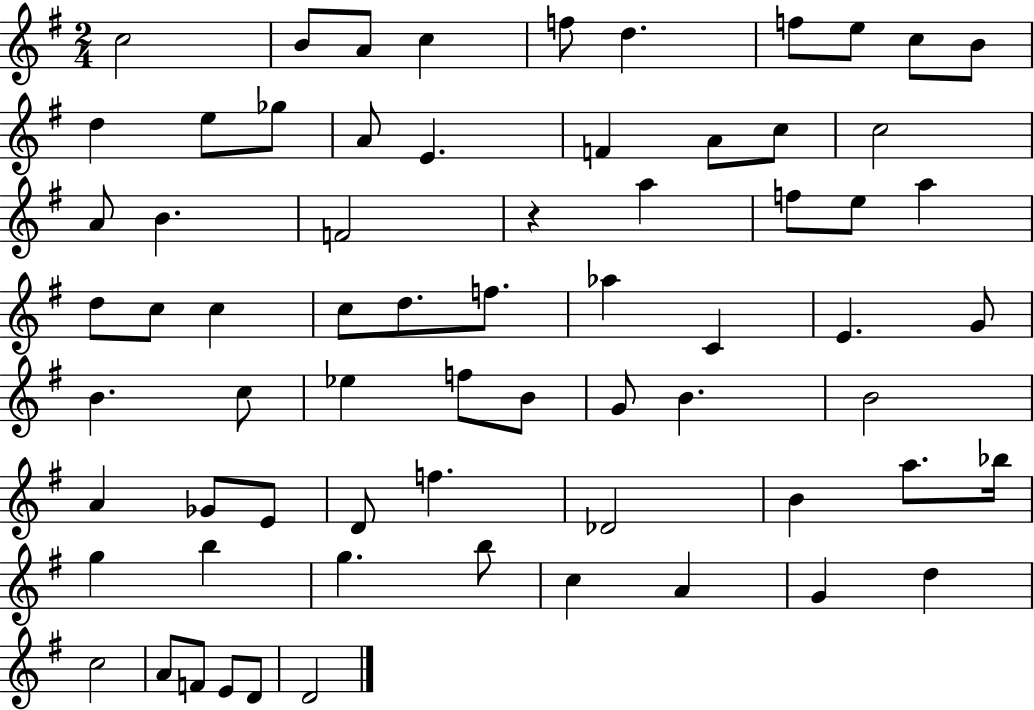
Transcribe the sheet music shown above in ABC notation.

X:1
T:
M:2/4
L:1/8
K:G
c4 | B A c2 | =f d3 | =f e c B |
d2 e _g | A E3 | =F2 A c | c4 |
A B3 | =F4 | z2 a2 | =f e a2 |
d c c2 | c d3/2 =f3/2 | _a2 C2 | E3 G |
B3 c | _e2 =f B | G B3 | B4 |
A2 _G E | D =f3 | _D4 | B2 a3/2 _b/2 |
g2 b2 | g3 b | c2 A2 | G2 d2 |
c4 | A =F E D | D4 |]